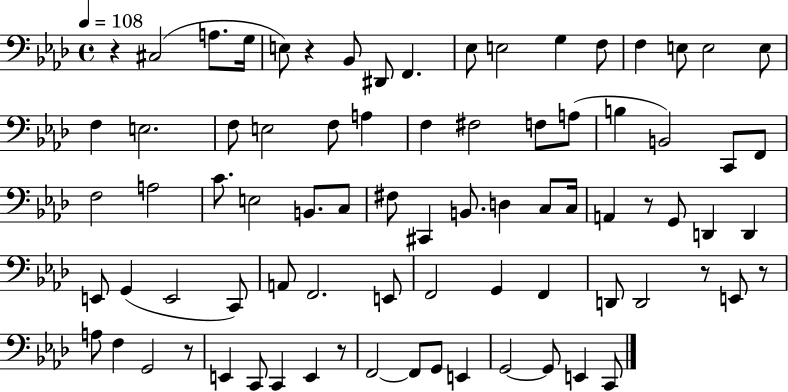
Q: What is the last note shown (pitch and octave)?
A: C2